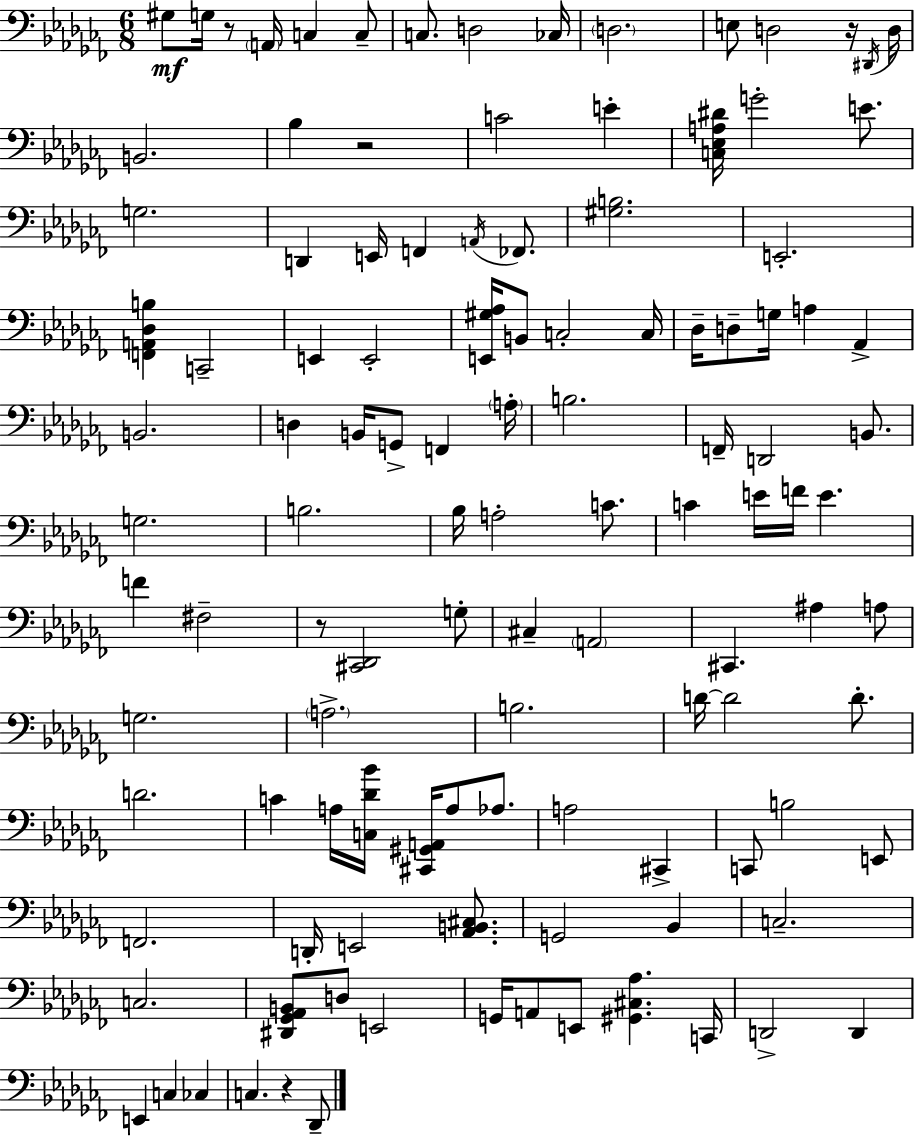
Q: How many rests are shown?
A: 5